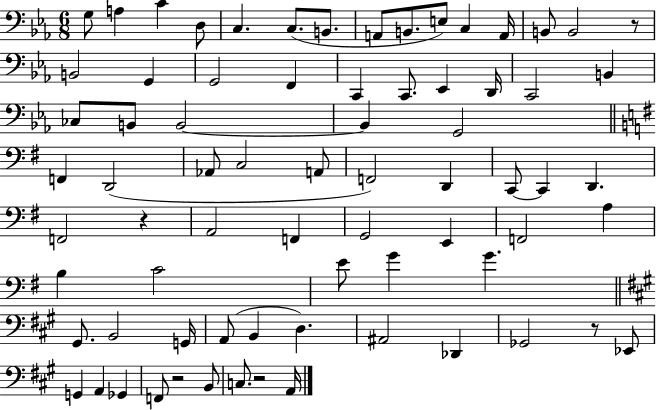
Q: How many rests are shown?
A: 5